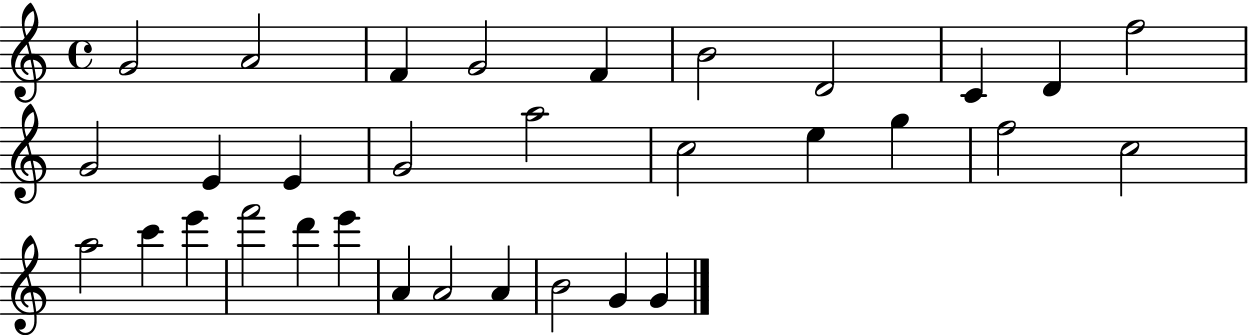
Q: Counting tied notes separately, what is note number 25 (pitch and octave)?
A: D6